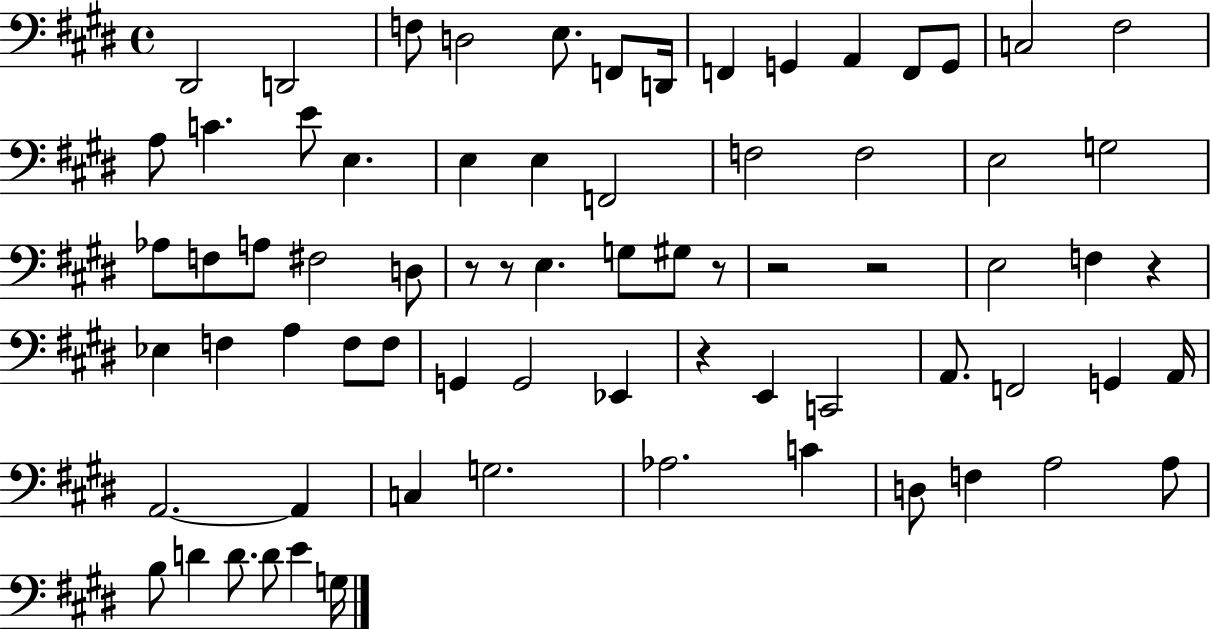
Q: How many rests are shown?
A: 7